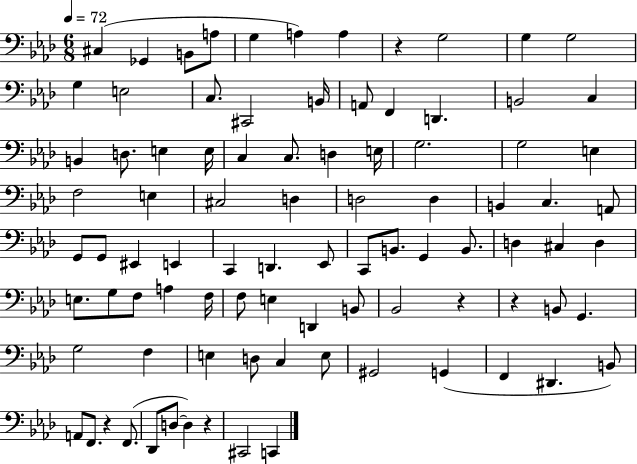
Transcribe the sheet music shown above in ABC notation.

X:1
T:
M:6/8
L:1/8
Q:1/4=72
K:Ab clef=bass
(^C,2 _G,,2 =B,, =A, | G,2 =A,2) =A,2 | z2 G,4 | G,2 G,4 |
G,2 =E,4 | C,3/2 ^C,,4 =B,,/2 | =A,, F,,2 =D,,3 | =B,,4 C,2 |
=B,,2 =D,3/2 =E,2 =E,/2 | C,2 C,3/2 =D,2 =E,/2 | G,6 | G,4 =E,2 |
F,4 =E,2 | ^C,4 =D,2 | =D,4 =D,2 | =B,,2 C,3 =A,, |
G,, G,, ^E,,2 =E,,2 | C,,2 =D,,3 E,, | C,, =B,,3/2 G,,2 =B,,3/2 | =D,2 ^C,2 =D,2 |
=E,3/2 G, F, =A,2 F,/2 | F, =E,2 =D,,2 =B,, | B,,4 z2 | z2 =B,, G,,3 |
G,4 F,2 | =E,2 =D, C,2 =E, | ^G,,4 (=G,,2 | F,,2 ^D,,3 =B,,) |
=A,, F,,3/2 z2 (F,,3/2 | D,, =D,- =D,2) z2 | ^C,,4 =C,,2 |]